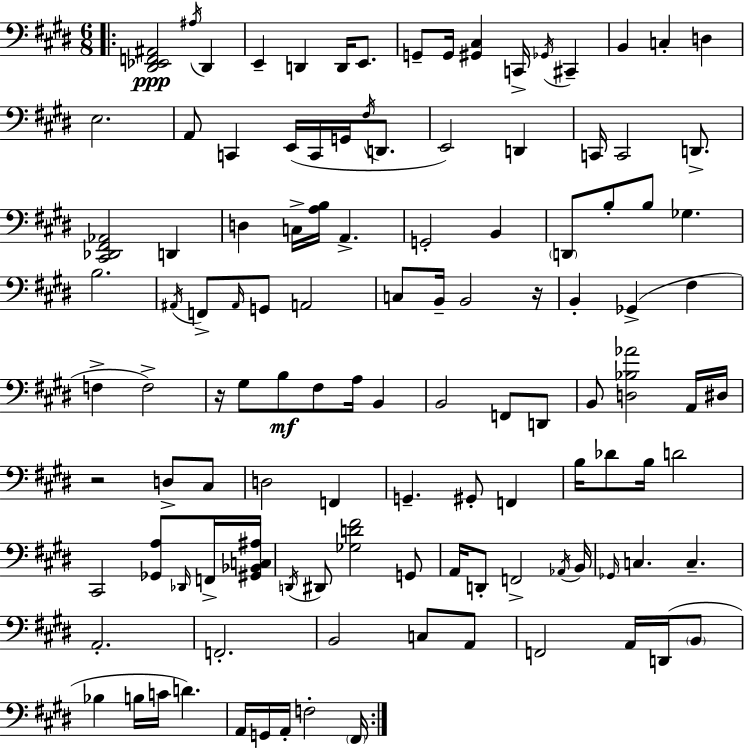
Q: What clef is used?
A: bass